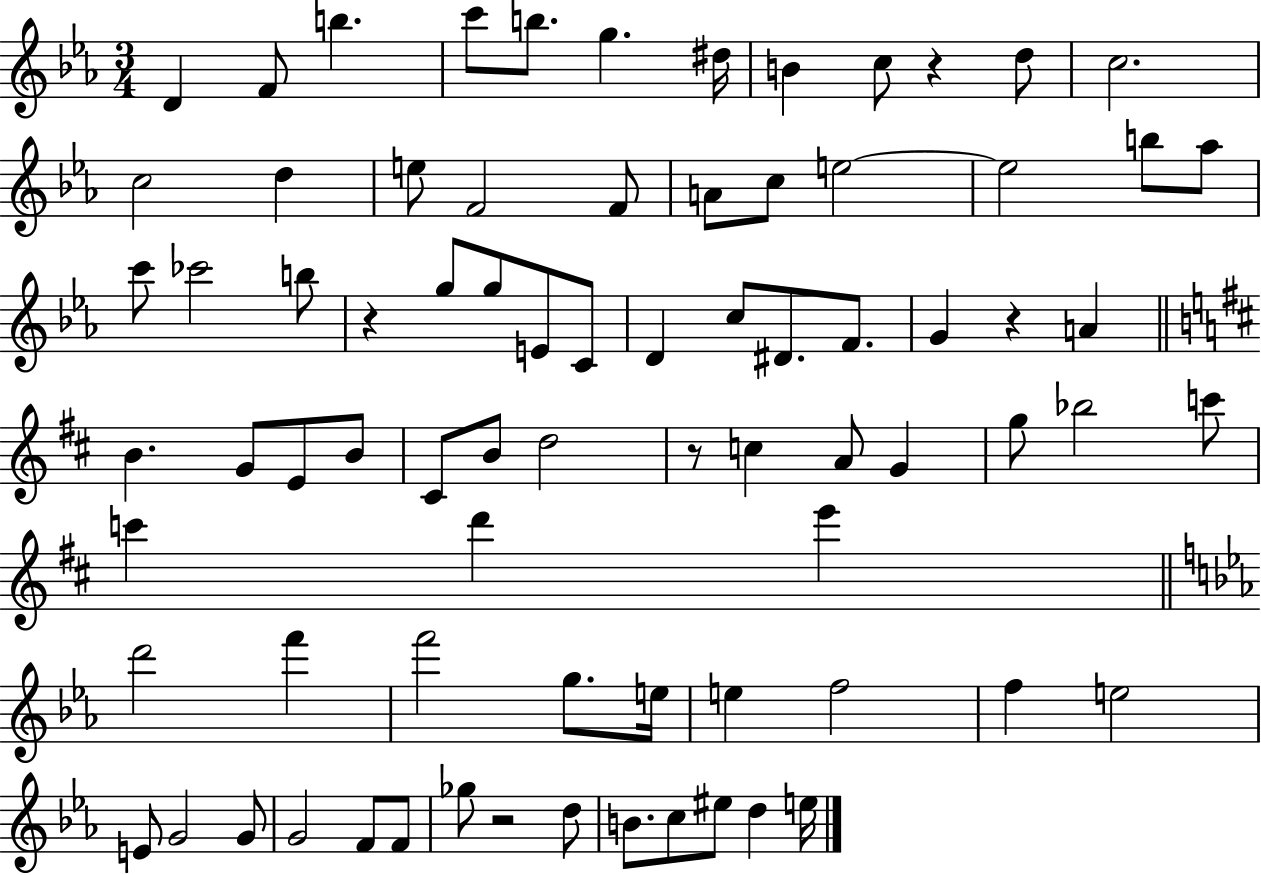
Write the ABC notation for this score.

X:1
T:
M:3/4
L:1/8
K:Eb
D2 F =b3 | c' =b3/2 g3 ^d/2 | =B2 c z2 d | c6 |
c4 d2 | =e F4 F | =A c =e4- | =e4 =b a |
c' _c'4 =b | z2 g g =E C | D2 c ^D3/2 F3/2 | G2 z2 =A2 ||
K:D
B3 G E B | C B d4 | z =c2 A G2 | g _b4 =c' |
=c'2 d'2 e'2 ||
K:Eb
d'4 f'2 | f'4 g3/2 =e/2 | =e2 f4 | f2 =e4 |
=E G4 G | G4 F F | _g z4 d | =B3/2 c ^e d2 =e/2 |]